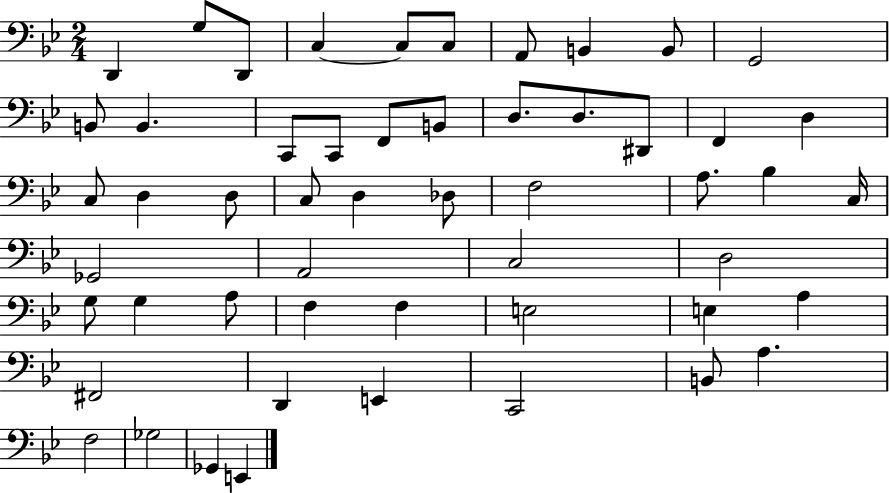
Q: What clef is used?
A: bass